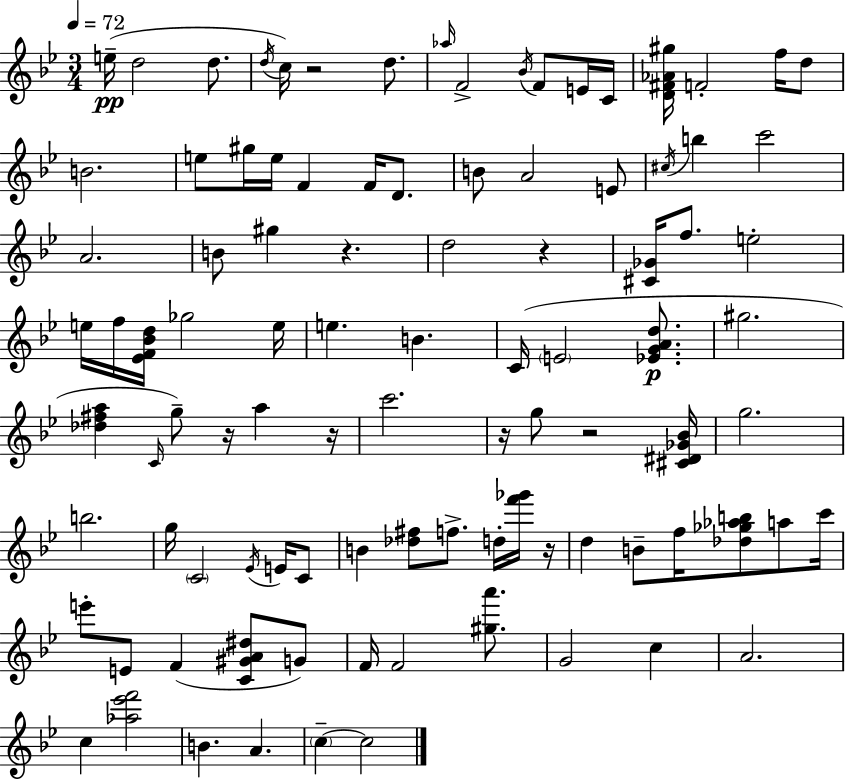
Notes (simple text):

E5/s D5/h D5/e. {D5/s} C5/s R/h D5/e. {Ab5/s} F4/h {Bb4/s} F4/e E4/s C4/s [D4,F#4,Ab4,G#5]/s F4/h F5/s D5/e B4/h. E5/e G#5/s E5/s F4/q F4/s D4/e. B4/e A4/h E4/e {C#5/s} B5/q C6/h A4/h. B4/e G#5/q R/q. D5/h R/q [C#4,Gb4]/s F5/e. E5/h E5/s F5/s [Eb4,F4,Bb4,D5]/s Gb5/h E5/s E5/q. B4/q. C4/s E4/h [Eb4,G4,A4,D5]/e. G#5/h. [Db5,F#5,A5]/q {C4/s} G5/e R/s A5/q R/s C6/h. R/s G5/e R/h [C#4,D#4,Gb4,Bb4]/s G5/h. B5/h. G5/s C4/h {Eb4/s} E4/s C4/e B4/q [Db5,F#5]/e F5/e. D5/s [F6,Gb6]/s R/s D5/q B4/e F5/s [Db5,Gb5,Ab5,B5]/e A5/e C6/s E6/e E4/e F4/q [C4,G#4,A4,D#5]/e G4/e F4/s F4/h [G#5,A6]/e. G4/h C5/q A4/h. C5/q [Ab5,Eb6,F6]/h B4/q. A4/q. C5/q C5/h